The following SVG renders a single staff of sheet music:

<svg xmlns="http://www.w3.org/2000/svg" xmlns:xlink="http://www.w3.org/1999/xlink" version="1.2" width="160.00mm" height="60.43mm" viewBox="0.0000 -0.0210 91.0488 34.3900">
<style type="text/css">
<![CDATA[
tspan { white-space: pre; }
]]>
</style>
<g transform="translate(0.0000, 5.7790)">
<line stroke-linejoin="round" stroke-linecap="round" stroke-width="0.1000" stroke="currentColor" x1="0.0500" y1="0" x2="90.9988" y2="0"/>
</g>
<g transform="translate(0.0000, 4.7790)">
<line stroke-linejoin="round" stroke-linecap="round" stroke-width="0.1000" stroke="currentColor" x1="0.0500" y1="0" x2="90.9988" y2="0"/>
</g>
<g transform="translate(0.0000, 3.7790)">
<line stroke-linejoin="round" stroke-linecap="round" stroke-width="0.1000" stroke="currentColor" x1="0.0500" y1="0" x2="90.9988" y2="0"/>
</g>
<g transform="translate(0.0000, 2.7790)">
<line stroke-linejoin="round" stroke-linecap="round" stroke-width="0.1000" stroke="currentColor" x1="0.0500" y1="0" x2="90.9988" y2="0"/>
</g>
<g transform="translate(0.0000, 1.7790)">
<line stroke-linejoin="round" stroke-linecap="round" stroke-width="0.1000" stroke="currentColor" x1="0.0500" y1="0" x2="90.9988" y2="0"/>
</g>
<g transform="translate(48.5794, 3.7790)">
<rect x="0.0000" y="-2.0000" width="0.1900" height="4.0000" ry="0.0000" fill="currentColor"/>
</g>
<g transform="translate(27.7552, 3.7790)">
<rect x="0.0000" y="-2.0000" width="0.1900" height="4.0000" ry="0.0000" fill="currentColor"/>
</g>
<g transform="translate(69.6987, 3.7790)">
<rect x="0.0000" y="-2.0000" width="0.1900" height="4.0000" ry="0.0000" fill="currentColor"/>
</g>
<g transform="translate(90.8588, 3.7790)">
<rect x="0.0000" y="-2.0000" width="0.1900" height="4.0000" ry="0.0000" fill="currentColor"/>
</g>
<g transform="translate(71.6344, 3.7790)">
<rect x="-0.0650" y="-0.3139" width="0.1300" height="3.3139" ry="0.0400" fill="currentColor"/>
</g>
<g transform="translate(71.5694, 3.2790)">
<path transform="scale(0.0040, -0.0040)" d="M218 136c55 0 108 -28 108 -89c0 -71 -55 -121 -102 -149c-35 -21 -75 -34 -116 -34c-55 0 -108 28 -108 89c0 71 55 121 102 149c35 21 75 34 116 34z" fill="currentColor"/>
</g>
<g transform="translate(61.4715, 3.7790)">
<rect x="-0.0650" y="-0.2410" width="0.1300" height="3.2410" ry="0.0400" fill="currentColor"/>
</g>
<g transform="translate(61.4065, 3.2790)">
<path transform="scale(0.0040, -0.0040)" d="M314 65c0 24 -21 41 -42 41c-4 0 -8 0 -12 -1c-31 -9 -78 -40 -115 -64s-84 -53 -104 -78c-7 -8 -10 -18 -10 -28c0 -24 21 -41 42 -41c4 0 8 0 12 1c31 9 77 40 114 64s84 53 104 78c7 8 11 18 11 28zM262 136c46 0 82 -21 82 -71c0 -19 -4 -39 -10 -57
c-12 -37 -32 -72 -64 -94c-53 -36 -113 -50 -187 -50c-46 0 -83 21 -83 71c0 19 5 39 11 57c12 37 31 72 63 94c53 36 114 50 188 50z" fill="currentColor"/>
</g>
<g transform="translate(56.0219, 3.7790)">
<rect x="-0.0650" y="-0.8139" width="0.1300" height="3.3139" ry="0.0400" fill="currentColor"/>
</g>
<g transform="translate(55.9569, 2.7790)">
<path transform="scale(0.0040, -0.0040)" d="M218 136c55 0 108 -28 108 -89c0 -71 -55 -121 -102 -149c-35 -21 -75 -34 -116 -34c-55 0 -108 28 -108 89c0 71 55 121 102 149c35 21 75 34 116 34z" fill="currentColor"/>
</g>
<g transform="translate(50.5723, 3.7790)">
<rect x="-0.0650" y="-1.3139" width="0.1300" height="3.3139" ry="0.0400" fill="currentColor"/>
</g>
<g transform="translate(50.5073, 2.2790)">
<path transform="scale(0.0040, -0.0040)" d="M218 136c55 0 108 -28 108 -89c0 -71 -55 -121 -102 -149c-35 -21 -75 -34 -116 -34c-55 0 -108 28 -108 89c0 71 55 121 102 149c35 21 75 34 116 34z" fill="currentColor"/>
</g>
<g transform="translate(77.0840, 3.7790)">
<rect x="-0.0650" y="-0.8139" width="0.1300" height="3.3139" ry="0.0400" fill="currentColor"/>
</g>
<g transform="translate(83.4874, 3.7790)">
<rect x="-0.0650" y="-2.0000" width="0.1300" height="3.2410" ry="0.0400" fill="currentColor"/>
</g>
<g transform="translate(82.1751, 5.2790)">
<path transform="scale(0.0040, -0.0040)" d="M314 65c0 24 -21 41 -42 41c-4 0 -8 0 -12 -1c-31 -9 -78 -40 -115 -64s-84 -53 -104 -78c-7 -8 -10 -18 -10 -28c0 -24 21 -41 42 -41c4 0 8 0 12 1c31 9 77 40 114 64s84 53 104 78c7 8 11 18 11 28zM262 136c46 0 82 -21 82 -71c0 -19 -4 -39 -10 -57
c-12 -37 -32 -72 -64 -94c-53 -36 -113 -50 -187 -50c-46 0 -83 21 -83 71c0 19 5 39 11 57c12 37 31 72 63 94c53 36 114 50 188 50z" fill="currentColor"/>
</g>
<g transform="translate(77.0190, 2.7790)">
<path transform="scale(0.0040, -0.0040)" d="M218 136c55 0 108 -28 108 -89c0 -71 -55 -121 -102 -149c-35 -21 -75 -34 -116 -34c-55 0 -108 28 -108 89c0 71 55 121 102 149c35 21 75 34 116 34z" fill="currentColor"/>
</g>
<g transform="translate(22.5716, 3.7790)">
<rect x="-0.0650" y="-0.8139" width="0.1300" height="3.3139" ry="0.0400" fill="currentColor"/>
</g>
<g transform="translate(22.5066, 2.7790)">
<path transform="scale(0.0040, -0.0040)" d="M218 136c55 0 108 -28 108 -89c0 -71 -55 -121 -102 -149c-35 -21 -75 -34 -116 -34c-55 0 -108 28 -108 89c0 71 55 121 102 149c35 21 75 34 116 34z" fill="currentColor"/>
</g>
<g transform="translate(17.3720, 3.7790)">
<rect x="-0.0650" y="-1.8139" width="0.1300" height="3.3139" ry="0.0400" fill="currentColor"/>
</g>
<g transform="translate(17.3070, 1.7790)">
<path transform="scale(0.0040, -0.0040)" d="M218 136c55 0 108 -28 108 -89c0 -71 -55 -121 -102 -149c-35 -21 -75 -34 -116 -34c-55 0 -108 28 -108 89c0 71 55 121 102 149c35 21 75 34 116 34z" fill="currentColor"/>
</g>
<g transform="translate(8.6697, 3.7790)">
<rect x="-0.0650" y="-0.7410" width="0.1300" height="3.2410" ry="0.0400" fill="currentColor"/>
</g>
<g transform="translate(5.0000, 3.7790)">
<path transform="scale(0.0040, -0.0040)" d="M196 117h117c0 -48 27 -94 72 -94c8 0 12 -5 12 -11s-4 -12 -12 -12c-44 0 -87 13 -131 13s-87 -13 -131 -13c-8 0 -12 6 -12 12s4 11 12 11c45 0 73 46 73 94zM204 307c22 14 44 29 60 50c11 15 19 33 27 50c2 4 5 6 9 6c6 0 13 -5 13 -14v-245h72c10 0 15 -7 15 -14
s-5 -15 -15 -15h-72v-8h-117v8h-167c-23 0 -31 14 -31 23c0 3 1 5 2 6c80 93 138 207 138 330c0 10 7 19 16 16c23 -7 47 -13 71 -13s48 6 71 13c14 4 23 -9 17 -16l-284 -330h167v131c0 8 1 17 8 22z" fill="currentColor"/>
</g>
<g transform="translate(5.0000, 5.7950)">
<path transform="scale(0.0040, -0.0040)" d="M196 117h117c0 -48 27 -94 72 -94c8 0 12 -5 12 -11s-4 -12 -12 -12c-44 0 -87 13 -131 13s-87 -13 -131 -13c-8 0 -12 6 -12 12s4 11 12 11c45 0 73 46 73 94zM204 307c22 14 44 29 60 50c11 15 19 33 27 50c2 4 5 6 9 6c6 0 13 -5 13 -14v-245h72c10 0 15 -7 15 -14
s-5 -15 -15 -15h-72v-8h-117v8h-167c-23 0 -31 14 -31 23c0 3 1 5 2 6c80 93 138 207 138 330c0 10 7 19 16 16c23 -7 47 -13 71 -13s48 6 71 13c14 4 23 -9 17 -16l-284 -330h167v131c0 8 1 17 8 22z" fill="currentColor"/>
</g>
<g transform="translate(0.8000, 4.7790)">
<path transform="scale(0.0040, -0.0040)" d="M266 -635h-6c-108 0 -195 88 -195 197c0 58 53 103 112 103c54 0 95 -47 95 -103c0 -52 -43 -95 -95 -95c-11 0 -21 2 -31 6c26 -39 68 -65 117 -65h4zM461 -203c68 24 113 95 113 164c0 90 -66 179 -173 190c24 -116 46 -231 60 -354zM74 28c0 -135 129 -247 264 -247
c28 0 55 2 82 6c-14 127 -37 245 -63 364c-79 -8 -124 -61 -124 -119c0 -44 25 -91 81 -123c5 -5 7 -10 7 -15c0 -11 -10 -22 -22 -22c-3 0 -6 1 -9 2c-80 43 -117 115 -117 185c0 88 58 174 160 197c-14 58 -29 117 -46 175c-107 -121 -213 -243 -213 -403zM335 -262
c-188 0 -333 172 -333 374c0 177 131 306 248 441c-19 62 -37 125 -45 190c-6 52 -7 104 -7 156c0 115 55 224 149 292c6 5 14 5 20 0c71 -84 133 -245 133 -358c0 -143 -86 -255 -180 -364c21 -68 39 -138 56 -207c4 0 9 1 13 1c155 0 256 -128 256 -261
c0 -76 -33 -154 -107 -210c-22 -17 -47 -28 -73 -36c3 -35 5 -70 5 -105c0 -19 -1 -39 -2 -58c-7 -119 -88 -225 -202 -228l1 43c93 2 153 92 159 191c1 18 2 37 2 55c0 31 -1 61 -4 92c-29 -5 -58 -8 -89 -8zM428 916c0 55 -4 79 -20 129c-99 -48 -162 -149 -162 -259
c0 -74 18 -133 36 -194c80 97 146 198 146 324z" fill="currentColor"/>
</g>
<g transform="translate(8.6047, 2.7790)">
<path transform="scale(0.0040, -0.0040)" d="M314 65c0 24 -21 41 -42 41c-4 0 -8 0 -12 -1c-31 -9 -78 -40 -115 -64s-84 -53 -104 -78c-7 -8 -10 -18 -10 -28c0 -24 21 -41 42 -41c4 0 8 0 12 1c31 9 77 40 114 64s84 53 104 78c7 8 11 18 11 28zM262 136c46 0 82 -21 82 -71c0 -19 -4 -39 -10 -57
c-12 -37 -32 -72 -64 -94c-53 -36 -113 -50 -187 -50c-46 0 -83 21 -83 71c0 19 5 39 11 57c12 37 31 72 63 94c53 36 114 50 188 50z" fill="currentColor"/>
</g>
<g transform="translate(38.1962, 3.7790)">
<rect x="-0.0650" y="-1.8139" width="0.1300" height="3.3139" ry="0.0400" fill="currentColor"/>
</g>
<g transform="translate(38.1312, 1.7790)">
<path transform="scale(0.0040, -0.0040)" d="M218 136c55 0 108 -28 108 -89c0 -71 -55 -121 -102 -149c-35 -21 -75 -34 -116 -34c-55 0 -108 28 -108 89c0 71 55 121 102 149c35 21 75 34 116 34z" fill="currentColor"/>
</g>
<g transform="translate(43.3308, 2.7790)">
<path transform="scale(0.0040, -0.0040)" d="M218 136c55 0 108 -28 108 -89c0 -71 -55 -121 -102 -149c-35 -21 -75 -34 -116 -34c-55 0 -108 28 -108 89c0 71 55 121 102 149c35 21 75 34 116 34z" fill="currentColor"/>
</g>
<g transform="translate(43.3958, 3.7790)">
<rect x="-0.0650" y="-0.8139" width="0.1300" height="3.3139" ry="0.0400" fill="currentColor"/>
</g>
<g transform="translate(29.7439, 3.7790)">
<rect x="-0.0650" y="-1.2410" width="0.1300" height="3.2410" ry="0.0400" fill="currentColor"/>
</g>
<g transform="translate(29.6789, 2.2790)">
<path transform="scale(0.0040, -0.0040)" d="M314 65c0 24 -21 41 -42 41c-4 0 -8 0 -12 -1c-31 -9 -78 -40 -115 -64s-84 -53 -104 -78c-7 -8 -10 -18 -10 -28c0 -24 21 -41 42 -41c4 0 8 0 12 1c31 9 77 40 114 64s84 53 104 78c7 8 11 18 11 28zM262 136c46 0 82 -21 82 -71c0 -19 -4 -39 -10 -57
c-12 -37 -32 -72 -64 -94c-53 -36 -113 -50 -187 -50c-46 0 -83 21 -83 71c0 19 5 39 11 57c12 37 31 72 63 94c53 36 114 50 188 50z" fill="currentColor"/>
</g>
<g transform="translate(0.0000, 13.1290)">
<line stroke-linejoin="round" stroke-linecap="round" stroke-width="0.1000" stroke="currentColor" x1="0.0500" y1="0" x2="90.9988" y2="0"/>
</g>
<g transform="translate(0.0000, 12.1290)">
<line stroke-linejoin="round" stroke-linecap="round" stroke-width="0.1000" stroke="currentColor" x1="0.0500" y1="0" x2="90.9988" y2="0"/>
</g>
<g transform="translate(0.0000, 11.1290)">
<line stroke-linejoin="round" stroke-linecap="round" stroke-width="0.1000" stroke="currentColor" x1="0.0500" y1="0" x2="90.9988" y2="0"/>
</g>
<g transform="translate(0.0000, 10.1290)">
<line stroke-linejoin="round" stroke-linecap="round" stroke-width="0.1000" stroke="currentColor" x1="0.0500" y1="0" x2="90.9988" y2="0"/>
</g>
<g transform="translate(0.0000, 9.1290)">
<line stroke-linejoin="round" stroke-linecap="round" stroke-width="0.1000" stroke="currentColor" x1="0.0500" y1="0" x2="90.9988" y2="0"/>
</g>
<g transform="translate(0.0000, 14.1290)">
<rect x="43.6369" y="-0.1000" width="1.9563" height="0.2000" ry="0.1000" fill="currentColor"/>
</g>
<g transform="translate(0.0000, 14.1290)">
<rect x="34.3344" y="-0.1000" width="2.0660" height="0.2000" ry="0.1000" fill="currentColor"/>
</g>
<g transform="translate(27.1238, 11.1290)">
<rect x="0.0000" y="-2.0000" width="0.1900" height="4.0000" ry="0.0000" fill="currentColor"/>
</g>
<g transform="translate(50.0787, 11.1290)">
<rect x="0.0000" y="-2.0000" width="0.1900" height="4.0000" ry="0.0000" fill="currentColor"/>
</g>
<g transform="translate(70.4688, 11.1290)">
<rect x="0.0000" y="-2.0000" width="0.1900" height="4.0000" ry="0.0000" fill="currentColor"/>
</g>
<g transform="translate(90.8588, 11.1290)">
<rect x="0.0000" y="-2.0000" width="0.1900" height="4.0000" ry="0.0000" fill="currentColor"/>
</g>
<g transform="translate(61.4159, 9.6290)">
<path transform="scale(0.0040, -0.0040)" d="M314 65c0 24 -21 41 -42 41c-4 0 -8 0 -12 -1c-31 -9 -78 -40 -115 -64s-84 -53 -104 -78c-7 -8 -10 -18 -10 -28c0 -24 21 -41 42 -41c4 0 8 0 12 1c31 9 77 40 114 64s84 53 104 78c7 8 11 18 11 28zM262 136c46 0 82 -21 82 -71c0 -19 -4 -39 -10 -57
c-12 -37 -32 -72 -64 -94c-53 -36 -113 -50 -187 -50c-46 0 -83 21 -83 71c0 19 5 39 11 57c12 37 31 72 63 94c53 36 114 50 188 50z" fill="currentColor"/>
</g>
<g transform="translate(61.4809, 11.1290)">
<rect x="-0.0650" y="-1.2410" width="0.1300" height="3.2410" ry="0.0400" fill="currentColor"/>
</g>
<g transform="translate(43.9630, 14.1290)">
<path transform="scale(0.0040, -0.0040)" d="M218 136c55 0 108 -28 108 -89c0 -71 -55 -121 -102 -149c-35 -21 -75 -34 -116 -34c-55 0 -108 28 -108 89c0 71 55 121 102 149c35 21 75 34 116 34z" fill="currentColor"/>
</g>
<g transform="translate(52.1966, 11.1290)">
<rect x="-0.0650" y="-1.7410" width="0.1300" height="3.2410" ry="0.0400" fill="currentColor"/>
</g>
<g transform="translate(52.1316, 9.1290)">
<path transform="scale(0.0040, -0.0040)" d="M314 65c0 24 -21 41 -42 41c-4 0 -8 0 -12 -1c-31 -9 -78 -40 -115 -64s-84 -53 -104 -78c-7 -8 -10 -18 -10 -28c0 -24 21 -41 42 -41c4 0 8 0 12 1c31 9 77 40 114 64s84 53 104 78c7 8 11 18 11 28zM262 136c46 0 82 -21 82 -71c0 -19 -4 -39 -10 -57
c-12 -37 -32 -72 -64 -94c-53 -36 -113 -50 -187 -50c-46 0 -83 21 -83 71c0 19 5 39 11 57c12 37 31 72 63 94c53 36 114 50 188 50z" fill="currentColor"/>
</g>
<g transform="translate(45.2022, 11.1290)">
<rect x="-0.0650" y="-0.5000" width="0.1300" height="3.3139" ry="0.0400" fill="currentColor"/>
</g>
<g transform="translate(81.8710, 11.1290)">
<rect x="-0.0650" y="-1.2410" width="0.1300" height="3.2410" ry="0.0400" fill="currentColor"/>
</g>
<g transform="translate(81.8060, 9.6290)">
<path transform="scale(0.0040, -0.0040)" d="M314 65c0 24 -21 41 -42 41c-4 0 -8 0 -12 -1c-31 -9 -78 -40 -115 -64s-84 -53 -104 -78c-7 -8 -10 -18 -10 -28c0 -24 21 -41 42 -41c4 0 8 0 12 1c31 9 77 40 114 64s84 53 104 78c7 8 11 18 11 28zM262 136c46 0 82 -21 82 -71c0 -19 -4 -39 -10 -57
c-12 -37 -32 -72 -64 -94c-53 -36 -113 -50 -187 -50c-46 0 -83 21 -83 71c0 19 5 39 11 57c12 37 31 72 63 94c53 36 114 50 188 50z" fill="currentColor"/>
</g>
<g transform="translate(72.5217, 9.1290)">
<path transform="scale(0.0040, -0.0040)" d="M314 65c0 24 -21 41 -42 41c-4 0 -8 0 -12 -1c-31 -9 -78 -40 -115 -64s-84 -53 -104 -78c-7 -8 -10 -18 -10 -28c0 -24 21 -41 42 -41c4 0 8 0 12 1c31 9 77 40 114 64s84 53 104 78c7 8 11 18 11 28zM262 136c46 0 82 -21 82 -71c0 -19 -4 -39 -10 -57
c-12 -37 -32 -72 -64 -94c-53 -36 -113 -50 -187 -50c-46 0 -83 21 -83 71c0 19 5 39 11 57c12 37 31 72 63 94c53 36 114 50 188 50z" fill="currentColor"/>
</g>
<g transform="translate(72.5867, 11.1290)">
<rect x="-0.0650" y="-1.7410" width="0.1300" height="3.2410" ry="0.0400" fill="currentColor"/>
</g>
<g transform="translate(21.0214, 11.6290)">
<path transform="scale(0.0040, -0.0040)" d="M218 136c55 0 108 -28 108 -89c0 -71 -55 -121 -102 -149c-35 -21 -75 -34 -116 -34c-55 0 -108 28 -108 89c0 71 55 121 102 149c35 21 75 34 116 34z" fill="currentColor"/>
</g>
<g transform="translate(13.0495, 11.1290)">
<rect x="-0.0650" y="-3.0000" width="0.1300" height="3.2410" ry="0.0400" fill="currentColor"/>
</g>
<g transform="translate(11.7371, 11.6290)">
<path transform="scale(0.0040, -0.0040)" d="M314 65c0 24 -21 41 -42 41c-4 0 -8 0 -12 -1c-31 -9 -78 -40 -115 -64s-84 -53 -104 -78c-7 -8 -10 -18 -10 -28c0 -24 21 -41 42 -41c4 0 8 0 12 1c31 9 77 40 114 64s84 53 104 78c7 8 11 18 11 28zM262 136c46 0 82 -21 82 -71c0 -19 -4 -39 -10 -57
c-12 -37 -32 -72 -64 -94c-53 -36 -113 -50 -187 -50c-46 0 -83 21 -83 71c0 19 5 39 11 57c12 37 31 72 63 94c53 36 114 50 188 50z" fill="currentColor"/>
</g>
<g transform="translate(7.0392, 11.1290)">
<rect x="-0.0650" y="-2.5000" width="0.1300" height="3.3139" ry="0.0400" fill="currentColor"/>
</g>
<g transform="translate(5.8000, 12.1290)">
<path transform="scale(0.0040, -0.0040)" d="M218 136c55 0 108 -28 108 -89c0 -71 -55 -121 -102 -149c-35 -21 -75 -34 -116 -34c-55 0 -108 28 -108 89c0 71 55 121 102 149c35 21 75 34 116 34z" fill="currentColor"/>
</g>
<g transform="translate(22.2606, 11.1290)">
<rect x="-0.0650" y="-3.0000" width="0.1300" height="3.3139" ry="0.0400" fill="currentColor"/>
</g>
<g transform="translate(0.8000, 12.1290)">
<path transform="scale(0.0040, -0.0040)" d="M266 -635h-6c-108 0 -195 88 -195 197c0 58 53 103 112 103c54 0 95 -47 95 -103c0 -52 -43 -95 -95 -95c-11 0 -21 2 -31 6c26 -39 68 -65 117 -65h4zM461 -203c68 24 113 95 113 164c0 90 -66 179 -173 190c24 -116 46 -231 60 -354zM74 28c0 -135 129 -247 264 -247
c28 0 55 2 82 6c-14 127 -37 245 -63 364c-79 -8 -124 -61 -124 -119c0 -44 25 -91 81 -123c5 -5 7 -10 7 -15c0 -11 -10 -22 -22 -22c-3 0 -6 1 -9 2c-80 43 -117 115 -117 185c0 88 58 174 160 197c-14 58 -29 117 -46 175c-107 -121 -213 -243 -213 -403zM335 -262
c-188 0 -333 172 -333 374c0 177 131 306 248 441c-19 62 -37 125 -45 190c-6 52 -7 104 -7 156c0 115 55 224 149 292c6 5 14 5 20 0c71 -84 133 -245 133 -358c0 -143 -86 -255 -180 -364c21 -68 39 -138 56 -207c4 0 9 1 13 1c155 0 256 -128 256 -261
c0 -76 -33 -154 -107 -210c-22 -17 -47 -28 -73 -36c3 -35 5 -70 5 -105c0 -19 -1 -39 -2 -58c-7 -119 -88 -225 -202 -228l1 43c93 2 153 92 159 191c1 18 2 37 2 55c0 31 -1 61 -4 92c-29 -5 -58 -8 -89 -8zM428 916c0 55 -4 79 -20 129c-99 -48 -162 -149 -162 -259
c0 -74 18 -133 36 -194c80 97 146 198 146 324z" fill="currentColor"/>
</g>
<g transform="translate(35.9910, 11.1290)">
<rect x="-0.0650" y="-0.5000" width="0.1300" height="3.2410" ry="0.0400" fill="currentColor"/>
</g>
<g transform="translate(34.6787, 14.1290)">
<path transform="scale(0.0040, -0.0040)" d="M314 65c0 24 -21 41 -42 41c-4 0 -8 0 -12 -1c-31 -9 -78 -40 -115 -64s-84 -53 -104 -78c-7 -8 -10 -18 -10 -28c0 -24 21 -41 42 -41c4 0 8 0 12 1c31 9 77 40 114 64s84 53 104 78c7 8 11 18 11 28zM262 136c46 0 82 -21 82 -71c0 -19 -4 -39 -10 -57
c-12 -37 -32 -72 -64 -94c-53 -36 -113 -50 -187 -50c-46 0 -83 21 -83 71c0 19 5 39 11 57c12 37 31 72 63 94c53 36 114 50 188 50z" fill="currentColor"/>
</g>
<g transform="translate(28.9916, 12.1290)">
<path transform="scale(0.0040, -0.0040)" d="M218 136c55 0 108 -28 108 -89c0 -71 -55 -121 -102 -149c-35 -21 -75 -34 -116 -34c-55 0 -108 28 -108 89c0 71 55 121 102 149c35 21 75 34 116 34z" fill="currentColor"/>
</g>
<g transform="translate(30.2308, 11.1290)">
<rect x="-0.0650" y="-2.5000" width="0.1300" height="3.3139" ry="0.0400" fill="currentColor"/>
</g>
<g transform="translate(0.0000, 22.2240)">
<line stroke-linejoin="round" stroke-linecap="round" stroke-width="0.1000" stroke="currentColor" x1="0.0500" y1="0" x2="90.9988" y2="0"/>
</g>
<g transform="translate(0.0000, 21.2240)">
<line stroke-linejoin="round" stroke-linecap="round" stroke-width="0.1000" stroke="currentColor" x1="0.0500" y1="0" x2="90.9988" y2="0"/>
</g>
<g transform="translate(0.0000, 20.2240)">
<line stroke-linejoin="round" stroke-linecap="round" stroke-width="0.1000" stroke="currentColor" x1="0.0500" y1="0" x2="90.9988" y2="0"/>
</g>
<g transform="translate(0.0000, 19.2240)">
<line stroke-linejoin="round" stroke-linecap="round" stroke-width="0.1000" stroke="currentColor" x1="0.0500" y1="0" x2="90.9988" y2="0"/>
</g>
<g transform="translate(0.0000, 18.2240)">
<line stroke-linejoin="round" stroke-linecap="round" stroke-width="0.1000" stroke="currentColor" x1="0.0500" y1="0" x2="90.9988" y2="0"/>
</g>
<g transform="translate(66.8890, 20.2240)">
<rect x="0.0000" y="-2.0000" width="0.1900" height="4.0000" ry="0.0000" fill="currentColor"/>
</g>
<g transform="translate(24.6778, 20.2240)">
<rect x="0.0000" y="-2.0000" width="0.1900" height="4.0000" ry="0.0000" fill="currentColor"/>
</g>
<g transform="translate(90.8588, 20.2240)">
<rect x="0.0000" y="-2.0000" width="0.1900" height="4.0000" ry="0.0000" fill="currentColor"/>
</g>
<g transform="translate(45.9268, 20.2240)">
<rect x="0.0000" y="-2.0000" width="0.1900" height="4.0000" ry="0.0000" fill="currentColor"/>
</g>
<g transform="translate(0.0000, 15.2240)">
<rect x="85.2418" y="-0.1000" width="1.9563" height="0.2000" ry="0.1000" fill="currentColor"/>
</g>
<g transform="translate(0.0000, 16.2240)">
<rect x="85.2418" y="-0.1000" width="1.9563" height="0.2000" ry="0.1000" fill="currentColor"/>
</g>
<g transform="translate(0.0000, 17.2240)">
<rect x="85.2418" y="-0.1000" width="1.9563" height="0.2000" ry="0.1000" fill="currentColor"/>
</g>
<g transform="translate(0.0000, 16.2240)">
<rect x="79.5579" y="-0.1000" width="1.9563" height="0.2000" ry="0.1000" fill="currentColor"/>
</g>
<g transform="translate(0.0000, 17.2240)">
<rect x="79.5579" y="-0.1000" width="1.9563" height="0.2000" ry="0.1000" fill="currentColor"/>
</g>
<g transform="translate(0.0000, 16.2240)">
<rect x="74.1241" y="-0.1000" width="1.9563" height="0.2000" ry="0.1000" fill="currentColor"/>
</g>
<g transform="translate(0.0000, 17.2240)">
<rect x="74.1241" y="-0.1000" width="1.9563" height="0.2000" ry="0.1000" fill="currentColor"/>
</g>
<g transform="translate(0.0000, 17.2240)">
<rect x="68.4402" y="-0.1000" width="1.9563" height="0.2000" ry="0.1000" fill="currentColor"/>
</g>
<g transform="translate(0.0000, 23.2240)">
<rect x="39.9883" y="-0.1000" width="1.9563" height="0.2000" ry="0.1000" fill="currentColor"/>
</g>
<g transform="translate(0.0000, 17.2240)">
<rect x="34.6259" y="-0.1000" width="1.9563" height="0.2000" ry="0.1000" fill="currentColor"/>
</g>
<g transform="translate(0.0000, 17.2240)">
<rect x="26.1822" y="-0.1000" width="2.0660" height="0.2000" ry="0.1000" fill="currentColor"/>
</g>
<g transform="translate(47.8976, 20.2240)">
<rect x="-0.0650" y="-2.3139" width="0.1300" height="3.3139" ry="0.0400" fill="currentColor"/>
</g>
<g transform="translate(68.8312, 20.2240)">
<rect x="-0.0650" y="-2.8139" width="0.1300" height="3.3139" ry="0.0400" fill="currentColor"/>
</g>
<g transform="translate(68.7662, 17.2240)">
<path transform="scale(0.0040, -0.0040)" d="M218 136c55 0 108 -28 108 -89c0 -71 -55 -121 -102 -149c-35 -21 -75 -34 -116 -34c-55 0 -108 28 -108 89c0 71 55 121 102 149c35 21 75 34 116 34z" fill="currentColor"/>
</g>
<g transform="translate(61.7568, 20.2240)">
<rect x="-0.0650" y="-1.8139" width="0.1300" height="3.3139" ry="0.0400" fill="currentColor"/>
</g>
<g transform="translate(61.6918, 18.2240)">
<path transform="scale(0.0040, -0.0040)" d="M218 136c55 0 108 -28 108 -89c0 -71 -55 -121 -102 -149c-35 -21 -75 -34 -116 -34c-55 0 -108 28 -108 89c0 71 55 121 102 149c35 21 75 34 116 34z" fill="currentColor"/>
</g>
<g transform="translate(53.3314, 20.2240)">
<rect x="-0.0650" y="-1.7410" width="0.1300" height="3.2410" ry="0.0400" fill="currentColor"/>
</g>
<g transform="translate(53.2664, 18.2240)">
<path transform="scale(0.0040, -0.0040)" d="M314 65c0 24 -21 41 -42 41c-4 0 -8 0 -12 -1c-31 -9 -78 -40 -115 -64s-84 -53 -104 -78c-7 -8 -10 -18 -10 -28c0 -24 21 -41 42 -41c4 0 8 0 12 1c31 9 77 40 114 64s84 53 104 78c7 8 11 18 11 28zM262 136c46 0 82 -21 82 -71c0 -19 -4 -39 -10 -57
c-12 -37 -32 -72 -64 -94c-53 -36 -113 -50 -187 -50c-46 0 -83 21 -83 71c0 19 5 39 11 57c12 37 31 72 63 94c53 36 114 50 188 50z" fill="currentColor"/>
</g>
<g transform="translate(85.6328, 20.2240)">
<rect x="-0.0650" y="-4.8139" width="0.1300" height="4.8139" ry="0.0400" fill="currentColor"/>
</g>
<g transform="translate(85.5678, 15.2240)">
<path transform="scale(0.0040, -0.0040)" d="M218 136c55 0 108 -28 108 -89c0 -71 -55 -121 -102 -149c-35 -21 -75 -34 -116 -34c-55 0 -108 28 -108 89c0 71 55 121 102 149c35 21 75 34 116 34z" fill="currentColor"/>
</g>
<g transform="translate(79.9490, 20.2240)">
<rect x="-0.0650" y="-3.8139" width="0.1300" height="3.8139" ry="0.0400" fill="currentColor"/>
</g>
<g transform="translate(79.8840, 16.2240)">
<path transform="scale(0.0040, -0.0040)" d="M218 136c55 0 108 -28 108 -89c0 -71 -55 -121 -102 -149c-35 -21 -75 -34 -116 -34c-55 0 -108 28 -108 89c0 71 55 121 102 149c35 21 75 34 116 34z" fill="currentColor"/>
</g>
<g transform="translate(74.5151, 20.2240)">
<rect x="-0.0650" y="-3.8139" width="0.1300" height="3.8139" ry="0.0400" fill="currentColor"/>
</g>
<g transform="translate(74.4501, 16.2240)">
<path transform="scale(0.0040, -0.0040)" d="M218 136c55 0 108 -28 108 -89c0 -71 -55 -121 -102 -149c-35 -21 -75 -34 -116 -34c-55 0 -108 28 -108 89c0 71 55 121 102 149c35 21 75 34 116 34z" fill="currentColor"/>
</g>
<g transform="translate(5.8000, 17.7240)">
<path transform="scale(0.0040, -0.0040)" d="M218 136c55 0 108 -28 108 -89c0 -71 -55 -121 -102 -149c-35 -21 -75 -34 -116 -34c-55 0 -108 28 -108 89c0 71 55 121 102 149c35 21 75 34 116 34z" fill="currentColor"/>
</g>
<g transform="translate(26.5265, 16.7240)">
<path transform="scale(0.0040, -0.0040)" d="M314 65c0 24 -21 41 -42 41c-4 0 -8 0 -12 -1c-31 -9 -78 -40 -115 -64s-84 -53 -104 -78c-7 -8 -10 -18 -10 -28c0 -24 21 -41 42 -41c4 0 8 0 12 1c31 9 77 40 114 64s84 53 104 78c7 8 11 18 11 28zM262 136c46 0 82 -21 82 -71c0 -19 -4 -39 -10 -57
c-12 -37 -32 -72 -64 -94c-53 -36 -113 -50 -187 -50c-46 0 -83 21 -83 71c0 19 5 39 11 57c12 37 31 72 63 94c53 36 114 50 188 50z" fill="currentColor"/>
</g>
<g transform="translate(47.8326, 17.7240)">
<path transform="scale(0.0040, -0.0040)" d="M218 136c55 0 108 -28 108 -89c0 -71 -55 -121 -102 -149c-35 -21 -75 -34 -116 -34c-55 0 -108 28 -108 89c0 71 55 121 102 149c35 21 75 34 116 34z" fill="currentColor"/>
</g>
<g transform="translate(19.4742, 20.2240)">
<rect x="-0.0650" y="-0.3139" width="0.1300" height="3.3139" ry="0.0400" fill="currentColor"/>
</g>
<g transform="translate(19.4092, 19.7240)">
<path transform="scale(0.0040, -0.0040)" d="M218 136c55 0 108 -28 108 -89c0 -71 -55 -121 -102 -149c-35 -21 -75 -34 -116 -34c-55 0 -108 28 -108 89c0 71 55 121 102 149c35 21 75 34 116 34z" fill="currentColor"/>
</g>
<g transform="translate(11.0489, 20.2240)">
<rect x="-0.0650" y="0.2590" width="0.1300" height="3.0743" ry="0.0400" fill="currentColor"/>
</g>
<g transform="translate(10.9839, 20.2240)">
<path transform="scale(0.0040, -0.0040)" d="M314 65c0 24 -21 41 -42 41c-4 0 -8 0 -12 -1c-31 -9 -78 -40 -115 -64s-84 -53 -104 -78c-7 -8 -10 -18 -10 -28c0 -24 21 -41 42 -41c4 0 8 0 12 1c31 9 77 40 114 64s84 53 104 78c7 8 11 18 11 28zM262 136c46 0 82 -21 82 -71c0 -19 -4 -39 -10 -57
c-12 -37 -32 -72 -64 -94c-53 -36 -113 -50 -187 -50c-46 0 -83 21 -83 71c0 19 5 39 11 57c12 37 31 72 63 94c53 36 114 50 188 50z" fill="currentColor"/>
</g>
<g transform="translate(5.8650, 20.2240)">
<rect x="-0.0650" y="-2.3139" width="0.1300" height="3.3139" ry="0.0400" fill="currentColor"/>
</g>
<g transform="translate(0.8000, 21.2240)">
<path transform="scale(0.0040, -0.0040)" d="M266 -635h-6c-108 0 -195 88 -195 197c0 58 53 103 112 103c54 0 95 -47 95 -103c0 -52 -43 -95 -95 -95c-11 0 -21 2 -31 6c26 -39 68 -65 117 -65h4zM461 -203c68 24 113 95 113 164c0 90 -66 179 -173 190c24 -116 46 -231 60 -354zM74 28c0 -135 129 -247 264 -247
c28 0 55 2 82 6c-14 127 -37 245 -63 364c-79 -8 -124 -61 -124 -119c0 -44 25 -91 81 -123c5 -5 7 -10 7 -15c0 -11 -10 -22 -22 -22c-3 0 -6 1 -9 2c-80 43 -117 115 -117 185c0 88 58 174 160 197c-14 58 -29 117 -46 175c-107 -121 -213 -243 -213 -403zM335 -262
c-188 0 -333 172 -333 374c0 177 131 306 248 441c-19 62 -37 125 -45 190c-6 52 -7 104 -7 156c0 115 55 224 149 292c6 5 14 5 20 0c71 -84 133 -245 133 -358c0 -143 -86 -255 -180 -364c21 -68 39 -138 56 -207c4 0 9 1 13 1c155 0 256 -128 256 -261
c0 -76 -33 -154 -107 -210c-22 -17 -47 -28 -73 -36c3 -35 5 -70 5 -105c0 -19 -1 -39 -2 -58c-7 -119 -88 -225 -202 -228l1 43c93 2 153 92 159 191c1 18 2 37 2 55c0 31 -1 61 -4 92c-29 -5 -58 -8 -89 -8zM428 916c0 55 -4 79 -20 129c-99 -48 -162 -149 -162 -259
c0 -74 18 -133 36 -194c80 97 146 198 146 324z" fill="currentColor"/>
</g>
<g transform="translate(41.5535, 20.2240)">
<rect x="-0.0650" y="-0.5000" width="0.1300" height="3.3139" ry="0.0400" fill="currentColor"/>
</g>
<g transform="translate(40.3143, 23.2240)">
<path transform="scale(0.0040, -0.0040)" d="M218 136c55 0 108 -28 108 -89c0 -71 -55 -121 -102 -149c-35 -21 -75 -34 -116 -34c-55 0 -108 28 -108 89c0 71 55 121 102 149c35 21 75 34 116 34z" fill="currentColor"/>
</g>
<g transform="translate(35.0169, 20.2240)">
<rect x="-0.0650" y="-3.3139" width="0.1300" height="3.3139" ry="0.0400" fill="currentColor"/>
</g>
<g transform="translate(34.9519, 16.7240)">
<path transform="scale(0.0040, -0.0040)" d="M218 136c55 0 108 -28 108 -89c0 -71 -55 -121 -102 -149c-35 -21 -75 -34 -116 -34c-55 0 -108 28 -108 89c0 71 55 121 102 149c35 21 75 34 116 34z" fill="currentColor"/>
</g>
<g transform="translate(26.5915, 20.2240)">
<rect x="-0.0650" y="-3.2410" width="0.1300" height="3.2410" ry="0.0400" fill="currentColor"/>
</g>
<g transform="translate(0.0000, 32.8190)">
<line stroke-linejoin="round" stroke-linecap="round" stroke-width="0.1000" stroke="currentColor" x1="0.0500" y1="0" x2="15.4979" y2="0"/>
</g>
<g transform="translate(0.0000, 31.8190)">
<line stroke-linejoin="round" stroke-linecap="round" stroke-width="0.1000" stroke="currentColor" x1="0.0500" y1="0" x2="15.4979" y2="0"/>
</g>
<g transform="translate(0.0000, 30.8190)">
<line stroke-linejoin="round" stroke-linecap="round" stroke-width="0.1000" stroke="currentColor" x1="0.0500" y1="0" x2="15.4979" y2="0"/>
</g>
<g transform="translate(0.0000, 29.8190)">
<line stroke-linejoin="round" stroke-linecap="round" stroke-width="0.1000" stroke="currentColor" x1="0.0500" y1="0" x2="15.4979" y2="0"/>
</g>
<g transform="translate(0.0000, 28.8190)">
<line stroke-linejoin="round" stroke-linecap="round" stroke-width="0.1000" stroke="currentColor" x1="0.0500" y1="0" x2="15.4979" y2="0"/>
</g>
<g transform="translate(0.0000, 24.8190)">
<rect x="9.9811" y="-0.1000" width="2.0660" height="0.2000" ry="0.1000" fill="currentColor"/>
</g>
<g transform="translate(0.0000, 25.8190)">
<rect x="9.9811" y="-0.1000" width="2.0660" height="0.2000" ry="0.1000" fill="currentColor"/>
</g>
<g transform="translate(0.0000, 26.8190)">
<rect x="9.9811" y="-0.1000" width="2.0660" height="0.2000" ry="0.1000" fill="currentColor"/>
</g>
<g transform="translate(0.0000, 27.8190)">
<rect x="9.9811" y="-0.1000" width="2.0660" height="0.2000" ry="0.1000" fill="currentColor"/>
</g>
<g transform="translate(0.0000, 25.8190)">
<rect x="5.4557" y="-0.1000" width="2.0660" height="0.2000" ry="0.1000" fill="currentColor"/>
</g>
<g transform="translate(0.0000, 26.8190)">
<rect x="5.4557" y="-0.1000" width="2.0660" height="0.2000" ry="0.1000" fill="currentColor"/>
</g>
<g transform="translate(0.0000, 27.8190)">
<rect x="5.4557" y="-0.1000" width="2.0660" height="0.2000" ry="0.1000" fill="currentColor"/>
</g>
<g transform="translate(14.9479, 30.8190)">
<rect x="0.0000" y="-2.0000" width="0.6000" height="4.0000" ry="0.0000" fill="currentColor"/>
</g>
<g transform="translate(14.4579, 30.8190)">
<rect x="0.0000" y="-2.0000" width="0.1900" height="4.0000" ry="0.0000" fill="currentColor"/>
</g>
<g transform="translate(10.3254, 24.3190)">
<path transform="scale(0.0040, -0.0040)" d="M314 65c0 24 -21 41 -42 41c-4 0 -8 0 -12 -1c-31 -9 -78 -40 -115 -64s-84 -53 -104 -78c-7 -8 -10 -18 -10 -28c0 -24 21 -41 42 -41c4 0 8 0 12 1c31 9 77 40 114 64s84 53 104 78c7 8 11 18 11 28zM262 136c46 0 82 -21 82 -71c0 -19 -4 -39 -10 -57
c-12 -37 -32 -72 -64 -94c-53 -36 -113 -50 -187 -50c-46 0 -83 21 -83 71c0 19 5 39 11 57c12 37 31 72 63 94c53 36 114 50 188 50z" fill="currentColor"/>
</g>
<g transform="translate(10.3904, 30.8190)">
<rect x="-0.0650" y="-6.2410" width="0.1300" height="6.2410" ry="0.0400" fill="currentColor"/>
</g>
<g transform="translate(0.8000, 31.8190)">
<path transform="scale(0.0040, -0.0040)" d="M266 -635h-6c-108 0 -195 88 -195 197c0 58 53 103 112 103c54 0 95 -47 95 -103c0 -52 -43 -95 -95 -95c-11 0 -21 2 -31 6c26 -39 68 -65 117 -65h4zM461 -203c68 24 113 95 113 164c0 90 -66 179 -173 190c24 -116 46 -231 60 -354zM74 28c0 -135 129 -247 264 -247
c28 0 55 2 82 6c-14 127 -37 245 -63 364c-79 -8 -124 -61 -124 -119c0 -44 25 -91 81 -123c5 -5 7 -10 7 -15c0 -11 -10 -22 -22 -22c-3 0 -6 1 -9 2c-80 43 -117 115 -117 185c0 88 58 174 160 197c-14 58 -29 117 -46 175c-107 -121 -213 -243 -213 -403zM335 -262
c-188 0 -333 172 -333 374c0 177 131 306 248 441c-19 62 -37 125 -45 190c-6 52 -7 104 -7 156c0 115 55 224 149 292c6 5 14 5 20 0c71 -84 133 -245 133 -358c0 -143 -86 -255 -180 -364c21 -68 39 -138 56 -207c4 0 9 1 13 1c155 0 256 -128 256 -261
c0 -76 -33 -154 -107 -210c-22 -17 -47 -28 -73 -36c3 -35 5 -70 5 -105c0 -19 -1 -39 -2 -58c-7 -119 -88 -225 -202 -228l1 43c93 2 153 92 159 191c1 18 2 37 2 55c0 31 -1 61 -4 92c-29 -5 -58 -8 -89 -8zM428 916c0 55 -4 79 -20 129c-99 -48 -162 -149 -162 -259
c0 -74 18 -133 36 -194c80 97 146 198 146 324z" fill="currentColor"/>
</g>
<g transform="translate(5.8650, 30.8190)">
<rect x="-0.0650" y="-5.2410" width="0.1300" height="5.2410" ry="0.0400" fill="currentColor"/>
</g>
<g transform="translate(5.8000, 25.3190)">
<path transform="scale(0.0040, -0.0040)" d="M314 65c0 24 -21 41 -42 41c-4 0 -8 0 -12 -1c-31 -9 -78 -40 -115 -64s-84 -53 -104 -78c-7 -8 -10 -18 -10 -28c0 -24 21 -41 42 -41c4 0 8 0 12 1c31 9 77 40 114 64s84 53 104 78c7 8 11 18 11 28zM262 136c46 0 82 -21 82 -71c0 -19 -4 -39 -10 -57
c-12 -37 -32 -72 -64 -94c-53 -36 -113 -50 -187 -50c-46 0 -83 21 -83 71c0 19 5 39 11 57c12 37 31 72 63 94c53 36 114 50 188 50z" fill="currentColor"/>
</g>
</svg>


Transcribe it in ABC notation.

X:1
T:
M:4/4
L:1/8
K:C
d4 f2 d2 | e4 f2 d2 | e2 d2 c4 | c2 d2 F4 |
G2 A4 A2 | G2 C4 C2 | f4 e4 | f4 e4 |
g2 B4 c2 | b4 b2 C2 | g2 f4 f2 | a2 c'2 c'2 e'2 |
f'4 a'4 |]